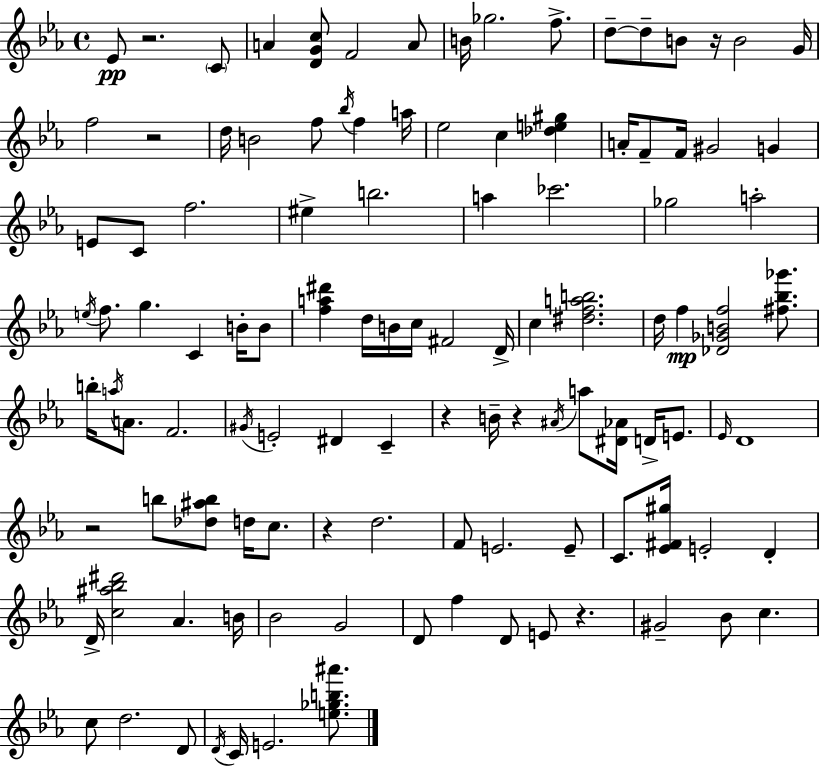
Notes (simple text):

Eb4/e R/h. C4/e A4/q [D4,G4,C5]/e F4/h A4/e B4/s Gb5/h. F5/e. D5/e D5/e B4/e R/s B4/h G4/s F5/h R/h D5/s B4/h F5/e {Bb5/s} F5/q A5/s Eb5/h C5/q [Db5,E5,G#5]/q A4/s F4/e F4/s G#4/h G4/q E4/e C4/e F5/h. E#5/q B5/h. A5/q Cb6/h. Gb5/h A5/h {E5/s} F5/e. G5/q. C4/q B4/s B4/e [F5,A5,D#6]/q D5/s B4/s C5/s F#4/h D4/s C5/q [D#5,F5,A5,B5]/h. D5/s F5/q [Db4,Gb4,B4,F5]/h [F#5,Bb5,Gb6]/e. B5/s {A5/s} A4/e. F4/h. {G#4/s} E4/h D#4/q C4/q R/q B4/s R/q {A#4/s} A5/e [D#4,Ab4]/s D4/s E4/e. {Eb4/s} D4/w R/h B5/e [Db5,A#5,B5]/e D5/s C5/e. R/q D5/h. F4/e E4/h. E4/e C4/e. [Eb4,F#4,G#5]/s E4/h D4/q D4/s [C5,A#5,Bb5,D#6]/h Ab4/q. B4/s Bb4/h G4/h D4/e F5/q D4/e E4/e R/q. G#4/h Bb4/e C5/q. C5/e D5/h. D4/e {D4/s} C4/s E4/h. [E5,Gb5,B5,A#6]/e.